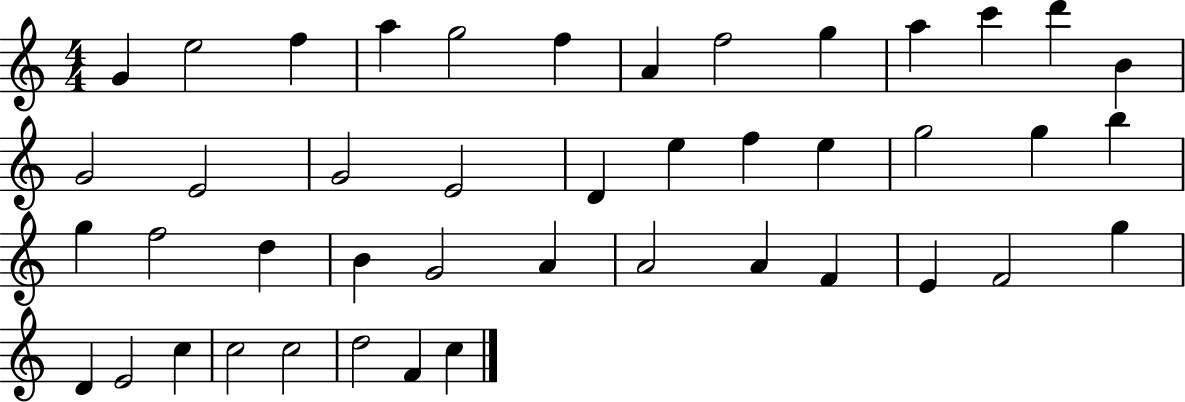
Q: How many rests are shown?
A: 0